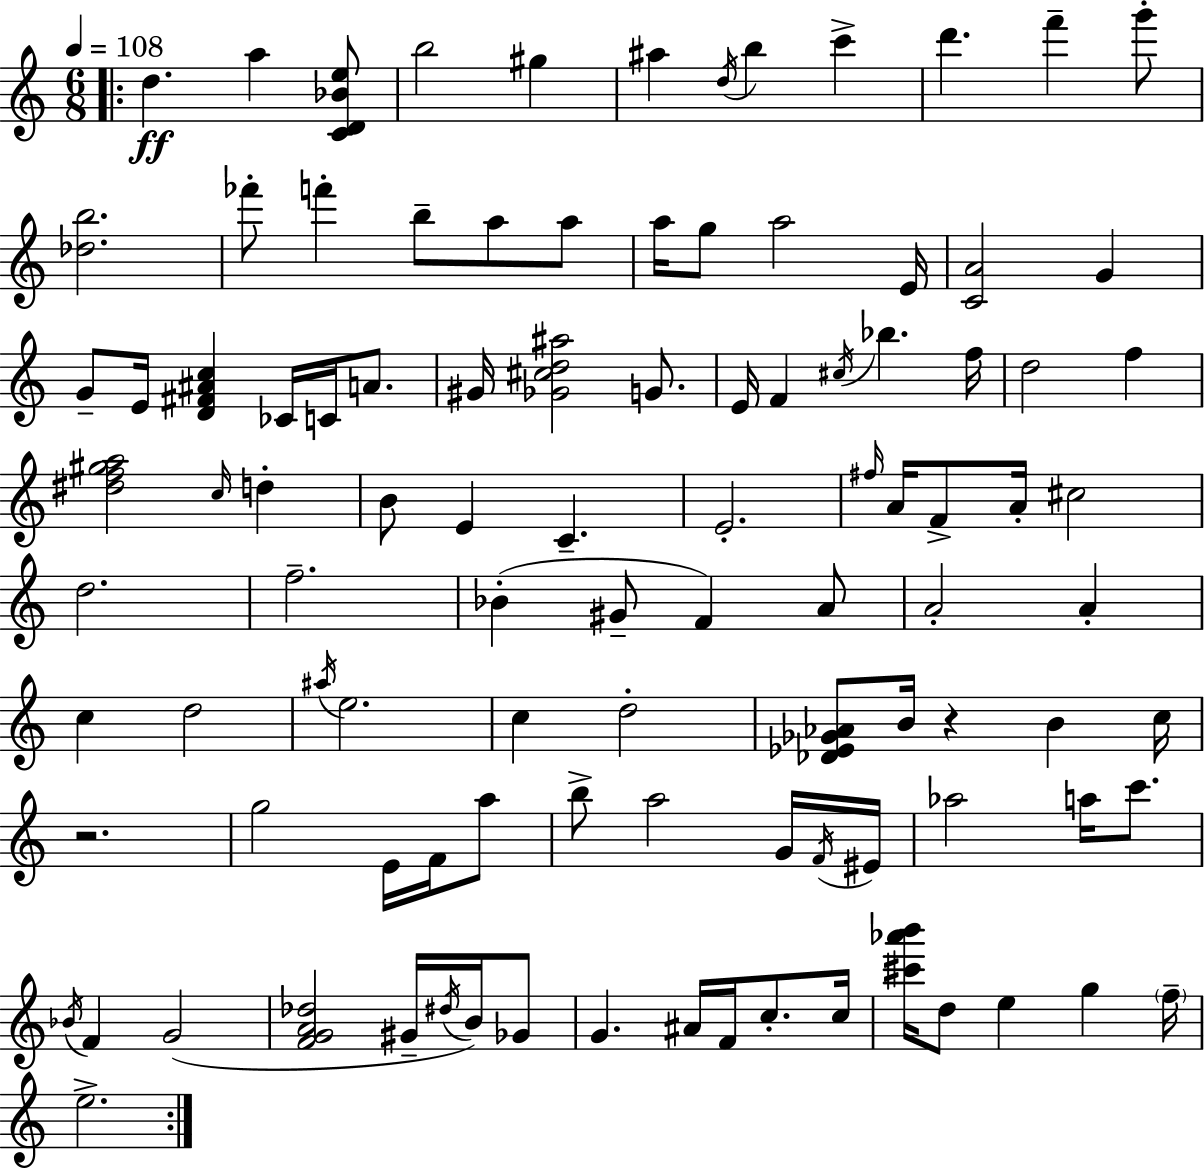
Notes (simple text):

D5/q. A5/q [C4,D4,Bb4,E5]/e B5/h G#5/q A#5/q {D5/s} B5/q C6/q D6/q. F6/q G6/e [Db5,B5]/h. Fb6/e F6/q B5/e A5/e A5/e A5/s G5/e A5/h E4/s [C4,A4]/h G4/q G4/e E4/s [D4,F#4,A#4,C5]/q Cb4/s C4/s A4/e. G#4/s [Gb4,C#5,D5,A#5]/h G4/e. E4/s F4/q {C#5/s} Bb5/q. F5/s D5/h F5/q [D#5,F5,G#5,A5]/h {C5/s} D5/q B4/e E4/q C4/q. E4/h. {F#5/s} A4/s F4/e A4/s C#5/h D5/h. F5/h. Bb4/q G#4/e F4/q A4/e A4/h A4/q C5/q D5/h {A#5/s} E5/h. C5/q D5/h [Db4,Eb4,Gb4,Ab4]/e B4/s R/q B4/q C5/s R/h. G5/h E4/s F4/s A5/e B5/e A5/h G4/s {F4/s} E#4/s Ab5/h A5/s C6/e. {Bb4/s} F4/q G4/h [F4,G4,A4,Db5]/h G#4/s {D#5/s} B4/s Gb4/e G4/q. A#4/s F4/s C5/e. C5/s [C#6,Ab6,B6]/s D5/e E5/q G5/q F5/s E5/h.